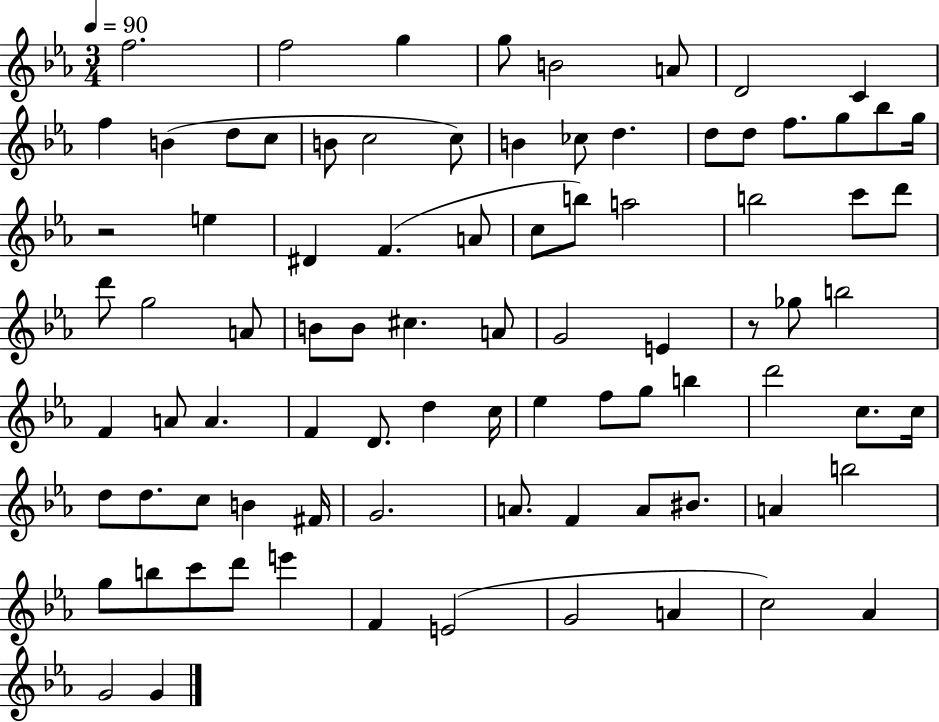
F5/h. F5/h G5/q G5/e B4/h A4/e D4/h C4/q F5/q B4/q D5/e C5/e B4/e C5/h C5/e B4/q Cb5/e D5/q. D5/e D5/e F5/e. G5/e Bb5/e G5/s R/h E5/q D#4/q F4/q. A4/e C5/e B5/e A5/h B5/h C6/e D6/e D6/e G5/h A4/e B4/e B4/e C#5/q. A4/e G4/h E4/q R/e Gb5/e B5/h F4/q A4/e A4/q. F4/q D4/e. D5/q C5/s Eb5/q F5/e G5/e B5/q D6/h C5/e. C5/s D5/e D5/e. C5/e B4/q F#4/s G4/h. A4/e. F4/q A4/e B#4/e. A4/q B5/h G5/e B5/e C6/e D6/e E6/q F4/q E4/h G4/h A4/q C5/h Ab4/q G4/h G4/q